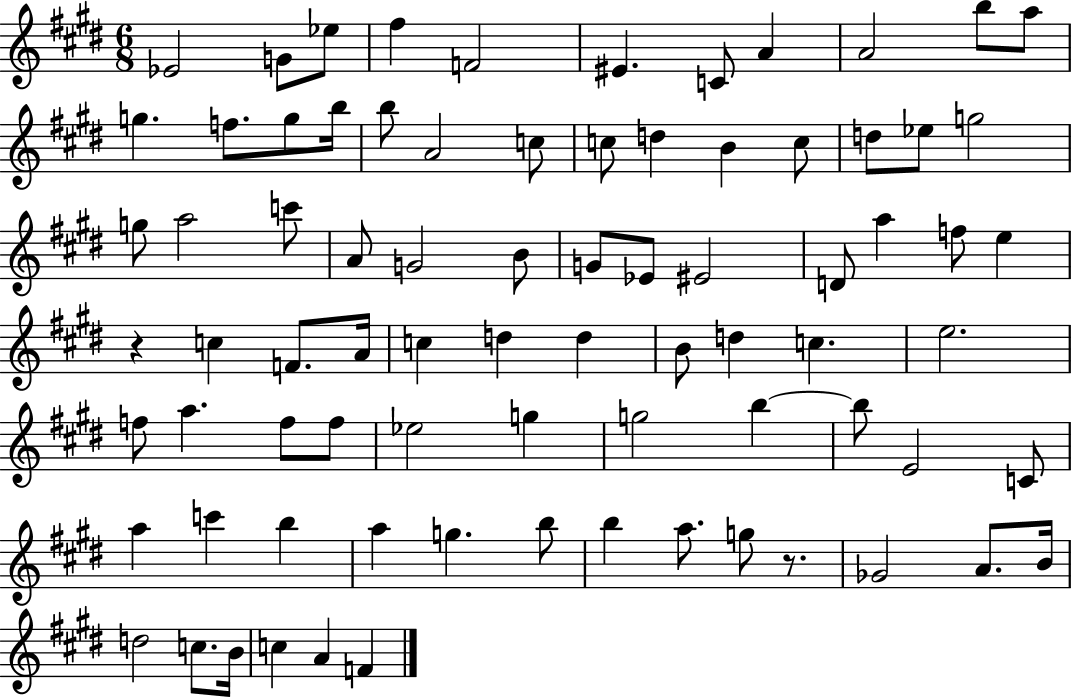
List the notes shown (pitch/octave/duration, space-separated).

Eb4/h G4/e Eb5/e F#5/q F4/h E#4/q. C4/e A4/q A4/h B5/e A5/e G5/q. F5/e. G5/e B5/s B5/e A4/h C5/e C5/e D5/q B4/q C5/e D5/e Eb5/e G5/h G5/e A5/h C6/e A4/e G4/h B4/e G4/e Eb4/e E#4/h D4/e A5/q F5/e E5/q R/q C5/q F4/e. A4/s C5/q D5/q D5/q B4/e D5/q C5/q. E5/h. F5/e A5/q. F5/e F5/e Eb5/h G5/q G5/h B5/q B5/e E4/h C4/e A5/q C6/q B5/q A5/q G5/q. B5/e B5/q A5/e. G5/e R/e. Gb4/h A4/e. B4/s D5/h C5/e. B4/s C5/q A4/q F4/q